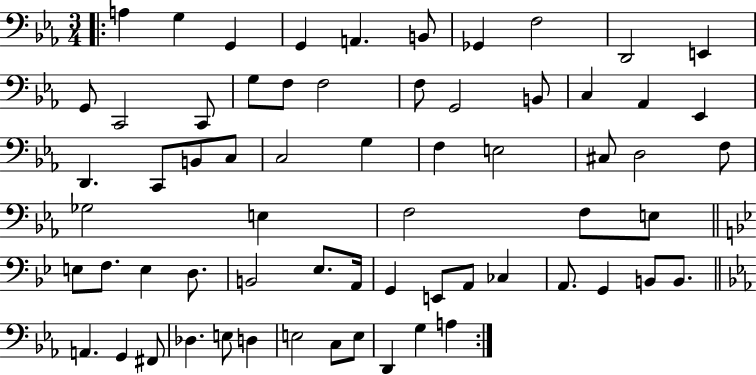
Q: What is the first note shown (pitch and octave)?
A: A3